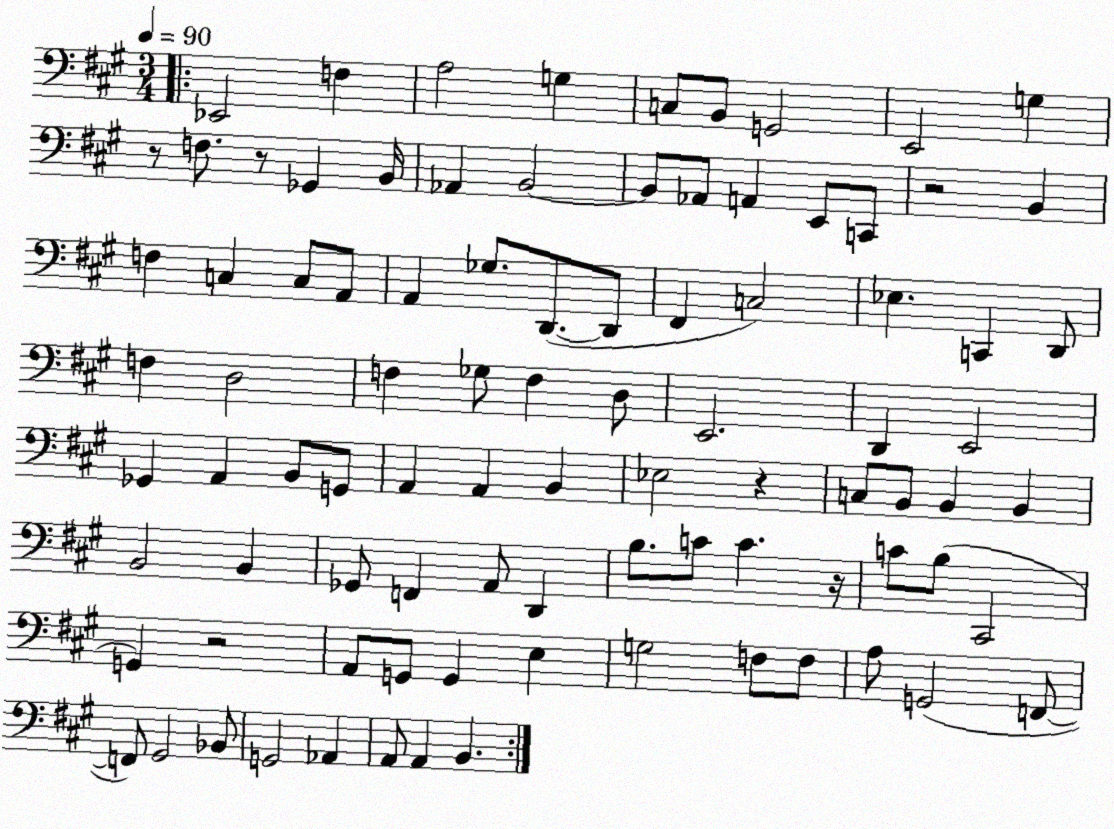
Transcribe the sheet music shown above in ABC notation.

X:1
T:
M:3/4
L:1/8
Q:1/4=90
K:A clef=bass
|: _E,,4 =F,2 | A,4 =G,2 | =C, B,, =G,,4 | E,,4 =G,2 |
z =F,3/2 z _G,,2 B,,/2 | _A,,2 B,,4- | B,, _A,, =A,,2 E,, =C,, | z4 B,,2 |
=F,2 =C,2 =C, A,, | A,,2 _G,3/2 (D,,3/2- D,, | F,,2 =C,4) | _E,3 =C,,2 D,, |
=F,2 D,4 | =F,2 _G, =F,2 D, | E,,6 | D,,2 E,,4 |
_G,,2 A,,2 B,, =G,, | A,,2 A,,2 B,,2 | _E,4 z2 | =C, B,, B,,2 B,,2 |
B,,4 B,,2 | _G,, =F,,2 A,, D,,2 | B,3/2 =C =C3 z/2 | =C (B, ^C,,4 |
=G,,2) z4 | A,, =G,, =G,,2 E,2 | =G,4 =F, =F, | A, (=G,,4 =F,,- |
=F,,) G,,4 _B,, | =G,,4 _A,,2 | A,, A,,2 B,,3 :|